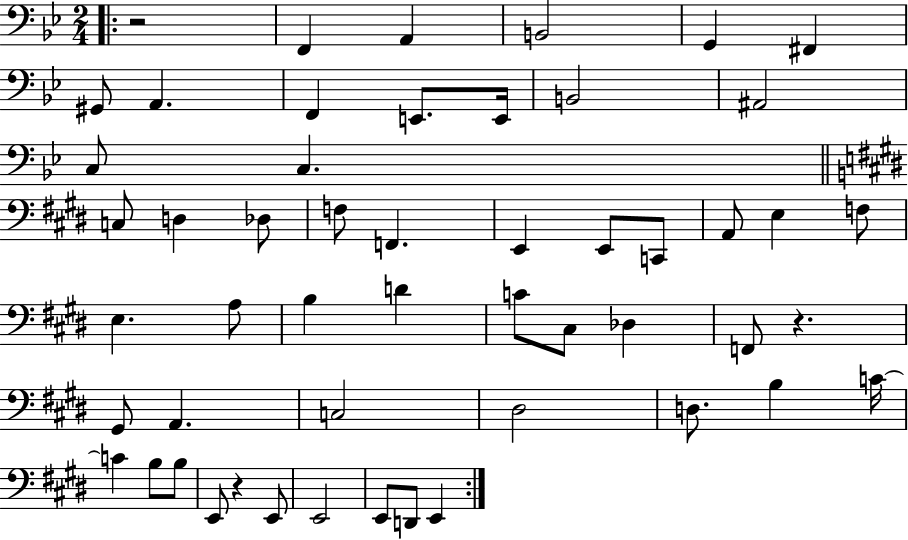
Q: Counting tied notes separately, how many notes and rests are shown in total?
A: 52